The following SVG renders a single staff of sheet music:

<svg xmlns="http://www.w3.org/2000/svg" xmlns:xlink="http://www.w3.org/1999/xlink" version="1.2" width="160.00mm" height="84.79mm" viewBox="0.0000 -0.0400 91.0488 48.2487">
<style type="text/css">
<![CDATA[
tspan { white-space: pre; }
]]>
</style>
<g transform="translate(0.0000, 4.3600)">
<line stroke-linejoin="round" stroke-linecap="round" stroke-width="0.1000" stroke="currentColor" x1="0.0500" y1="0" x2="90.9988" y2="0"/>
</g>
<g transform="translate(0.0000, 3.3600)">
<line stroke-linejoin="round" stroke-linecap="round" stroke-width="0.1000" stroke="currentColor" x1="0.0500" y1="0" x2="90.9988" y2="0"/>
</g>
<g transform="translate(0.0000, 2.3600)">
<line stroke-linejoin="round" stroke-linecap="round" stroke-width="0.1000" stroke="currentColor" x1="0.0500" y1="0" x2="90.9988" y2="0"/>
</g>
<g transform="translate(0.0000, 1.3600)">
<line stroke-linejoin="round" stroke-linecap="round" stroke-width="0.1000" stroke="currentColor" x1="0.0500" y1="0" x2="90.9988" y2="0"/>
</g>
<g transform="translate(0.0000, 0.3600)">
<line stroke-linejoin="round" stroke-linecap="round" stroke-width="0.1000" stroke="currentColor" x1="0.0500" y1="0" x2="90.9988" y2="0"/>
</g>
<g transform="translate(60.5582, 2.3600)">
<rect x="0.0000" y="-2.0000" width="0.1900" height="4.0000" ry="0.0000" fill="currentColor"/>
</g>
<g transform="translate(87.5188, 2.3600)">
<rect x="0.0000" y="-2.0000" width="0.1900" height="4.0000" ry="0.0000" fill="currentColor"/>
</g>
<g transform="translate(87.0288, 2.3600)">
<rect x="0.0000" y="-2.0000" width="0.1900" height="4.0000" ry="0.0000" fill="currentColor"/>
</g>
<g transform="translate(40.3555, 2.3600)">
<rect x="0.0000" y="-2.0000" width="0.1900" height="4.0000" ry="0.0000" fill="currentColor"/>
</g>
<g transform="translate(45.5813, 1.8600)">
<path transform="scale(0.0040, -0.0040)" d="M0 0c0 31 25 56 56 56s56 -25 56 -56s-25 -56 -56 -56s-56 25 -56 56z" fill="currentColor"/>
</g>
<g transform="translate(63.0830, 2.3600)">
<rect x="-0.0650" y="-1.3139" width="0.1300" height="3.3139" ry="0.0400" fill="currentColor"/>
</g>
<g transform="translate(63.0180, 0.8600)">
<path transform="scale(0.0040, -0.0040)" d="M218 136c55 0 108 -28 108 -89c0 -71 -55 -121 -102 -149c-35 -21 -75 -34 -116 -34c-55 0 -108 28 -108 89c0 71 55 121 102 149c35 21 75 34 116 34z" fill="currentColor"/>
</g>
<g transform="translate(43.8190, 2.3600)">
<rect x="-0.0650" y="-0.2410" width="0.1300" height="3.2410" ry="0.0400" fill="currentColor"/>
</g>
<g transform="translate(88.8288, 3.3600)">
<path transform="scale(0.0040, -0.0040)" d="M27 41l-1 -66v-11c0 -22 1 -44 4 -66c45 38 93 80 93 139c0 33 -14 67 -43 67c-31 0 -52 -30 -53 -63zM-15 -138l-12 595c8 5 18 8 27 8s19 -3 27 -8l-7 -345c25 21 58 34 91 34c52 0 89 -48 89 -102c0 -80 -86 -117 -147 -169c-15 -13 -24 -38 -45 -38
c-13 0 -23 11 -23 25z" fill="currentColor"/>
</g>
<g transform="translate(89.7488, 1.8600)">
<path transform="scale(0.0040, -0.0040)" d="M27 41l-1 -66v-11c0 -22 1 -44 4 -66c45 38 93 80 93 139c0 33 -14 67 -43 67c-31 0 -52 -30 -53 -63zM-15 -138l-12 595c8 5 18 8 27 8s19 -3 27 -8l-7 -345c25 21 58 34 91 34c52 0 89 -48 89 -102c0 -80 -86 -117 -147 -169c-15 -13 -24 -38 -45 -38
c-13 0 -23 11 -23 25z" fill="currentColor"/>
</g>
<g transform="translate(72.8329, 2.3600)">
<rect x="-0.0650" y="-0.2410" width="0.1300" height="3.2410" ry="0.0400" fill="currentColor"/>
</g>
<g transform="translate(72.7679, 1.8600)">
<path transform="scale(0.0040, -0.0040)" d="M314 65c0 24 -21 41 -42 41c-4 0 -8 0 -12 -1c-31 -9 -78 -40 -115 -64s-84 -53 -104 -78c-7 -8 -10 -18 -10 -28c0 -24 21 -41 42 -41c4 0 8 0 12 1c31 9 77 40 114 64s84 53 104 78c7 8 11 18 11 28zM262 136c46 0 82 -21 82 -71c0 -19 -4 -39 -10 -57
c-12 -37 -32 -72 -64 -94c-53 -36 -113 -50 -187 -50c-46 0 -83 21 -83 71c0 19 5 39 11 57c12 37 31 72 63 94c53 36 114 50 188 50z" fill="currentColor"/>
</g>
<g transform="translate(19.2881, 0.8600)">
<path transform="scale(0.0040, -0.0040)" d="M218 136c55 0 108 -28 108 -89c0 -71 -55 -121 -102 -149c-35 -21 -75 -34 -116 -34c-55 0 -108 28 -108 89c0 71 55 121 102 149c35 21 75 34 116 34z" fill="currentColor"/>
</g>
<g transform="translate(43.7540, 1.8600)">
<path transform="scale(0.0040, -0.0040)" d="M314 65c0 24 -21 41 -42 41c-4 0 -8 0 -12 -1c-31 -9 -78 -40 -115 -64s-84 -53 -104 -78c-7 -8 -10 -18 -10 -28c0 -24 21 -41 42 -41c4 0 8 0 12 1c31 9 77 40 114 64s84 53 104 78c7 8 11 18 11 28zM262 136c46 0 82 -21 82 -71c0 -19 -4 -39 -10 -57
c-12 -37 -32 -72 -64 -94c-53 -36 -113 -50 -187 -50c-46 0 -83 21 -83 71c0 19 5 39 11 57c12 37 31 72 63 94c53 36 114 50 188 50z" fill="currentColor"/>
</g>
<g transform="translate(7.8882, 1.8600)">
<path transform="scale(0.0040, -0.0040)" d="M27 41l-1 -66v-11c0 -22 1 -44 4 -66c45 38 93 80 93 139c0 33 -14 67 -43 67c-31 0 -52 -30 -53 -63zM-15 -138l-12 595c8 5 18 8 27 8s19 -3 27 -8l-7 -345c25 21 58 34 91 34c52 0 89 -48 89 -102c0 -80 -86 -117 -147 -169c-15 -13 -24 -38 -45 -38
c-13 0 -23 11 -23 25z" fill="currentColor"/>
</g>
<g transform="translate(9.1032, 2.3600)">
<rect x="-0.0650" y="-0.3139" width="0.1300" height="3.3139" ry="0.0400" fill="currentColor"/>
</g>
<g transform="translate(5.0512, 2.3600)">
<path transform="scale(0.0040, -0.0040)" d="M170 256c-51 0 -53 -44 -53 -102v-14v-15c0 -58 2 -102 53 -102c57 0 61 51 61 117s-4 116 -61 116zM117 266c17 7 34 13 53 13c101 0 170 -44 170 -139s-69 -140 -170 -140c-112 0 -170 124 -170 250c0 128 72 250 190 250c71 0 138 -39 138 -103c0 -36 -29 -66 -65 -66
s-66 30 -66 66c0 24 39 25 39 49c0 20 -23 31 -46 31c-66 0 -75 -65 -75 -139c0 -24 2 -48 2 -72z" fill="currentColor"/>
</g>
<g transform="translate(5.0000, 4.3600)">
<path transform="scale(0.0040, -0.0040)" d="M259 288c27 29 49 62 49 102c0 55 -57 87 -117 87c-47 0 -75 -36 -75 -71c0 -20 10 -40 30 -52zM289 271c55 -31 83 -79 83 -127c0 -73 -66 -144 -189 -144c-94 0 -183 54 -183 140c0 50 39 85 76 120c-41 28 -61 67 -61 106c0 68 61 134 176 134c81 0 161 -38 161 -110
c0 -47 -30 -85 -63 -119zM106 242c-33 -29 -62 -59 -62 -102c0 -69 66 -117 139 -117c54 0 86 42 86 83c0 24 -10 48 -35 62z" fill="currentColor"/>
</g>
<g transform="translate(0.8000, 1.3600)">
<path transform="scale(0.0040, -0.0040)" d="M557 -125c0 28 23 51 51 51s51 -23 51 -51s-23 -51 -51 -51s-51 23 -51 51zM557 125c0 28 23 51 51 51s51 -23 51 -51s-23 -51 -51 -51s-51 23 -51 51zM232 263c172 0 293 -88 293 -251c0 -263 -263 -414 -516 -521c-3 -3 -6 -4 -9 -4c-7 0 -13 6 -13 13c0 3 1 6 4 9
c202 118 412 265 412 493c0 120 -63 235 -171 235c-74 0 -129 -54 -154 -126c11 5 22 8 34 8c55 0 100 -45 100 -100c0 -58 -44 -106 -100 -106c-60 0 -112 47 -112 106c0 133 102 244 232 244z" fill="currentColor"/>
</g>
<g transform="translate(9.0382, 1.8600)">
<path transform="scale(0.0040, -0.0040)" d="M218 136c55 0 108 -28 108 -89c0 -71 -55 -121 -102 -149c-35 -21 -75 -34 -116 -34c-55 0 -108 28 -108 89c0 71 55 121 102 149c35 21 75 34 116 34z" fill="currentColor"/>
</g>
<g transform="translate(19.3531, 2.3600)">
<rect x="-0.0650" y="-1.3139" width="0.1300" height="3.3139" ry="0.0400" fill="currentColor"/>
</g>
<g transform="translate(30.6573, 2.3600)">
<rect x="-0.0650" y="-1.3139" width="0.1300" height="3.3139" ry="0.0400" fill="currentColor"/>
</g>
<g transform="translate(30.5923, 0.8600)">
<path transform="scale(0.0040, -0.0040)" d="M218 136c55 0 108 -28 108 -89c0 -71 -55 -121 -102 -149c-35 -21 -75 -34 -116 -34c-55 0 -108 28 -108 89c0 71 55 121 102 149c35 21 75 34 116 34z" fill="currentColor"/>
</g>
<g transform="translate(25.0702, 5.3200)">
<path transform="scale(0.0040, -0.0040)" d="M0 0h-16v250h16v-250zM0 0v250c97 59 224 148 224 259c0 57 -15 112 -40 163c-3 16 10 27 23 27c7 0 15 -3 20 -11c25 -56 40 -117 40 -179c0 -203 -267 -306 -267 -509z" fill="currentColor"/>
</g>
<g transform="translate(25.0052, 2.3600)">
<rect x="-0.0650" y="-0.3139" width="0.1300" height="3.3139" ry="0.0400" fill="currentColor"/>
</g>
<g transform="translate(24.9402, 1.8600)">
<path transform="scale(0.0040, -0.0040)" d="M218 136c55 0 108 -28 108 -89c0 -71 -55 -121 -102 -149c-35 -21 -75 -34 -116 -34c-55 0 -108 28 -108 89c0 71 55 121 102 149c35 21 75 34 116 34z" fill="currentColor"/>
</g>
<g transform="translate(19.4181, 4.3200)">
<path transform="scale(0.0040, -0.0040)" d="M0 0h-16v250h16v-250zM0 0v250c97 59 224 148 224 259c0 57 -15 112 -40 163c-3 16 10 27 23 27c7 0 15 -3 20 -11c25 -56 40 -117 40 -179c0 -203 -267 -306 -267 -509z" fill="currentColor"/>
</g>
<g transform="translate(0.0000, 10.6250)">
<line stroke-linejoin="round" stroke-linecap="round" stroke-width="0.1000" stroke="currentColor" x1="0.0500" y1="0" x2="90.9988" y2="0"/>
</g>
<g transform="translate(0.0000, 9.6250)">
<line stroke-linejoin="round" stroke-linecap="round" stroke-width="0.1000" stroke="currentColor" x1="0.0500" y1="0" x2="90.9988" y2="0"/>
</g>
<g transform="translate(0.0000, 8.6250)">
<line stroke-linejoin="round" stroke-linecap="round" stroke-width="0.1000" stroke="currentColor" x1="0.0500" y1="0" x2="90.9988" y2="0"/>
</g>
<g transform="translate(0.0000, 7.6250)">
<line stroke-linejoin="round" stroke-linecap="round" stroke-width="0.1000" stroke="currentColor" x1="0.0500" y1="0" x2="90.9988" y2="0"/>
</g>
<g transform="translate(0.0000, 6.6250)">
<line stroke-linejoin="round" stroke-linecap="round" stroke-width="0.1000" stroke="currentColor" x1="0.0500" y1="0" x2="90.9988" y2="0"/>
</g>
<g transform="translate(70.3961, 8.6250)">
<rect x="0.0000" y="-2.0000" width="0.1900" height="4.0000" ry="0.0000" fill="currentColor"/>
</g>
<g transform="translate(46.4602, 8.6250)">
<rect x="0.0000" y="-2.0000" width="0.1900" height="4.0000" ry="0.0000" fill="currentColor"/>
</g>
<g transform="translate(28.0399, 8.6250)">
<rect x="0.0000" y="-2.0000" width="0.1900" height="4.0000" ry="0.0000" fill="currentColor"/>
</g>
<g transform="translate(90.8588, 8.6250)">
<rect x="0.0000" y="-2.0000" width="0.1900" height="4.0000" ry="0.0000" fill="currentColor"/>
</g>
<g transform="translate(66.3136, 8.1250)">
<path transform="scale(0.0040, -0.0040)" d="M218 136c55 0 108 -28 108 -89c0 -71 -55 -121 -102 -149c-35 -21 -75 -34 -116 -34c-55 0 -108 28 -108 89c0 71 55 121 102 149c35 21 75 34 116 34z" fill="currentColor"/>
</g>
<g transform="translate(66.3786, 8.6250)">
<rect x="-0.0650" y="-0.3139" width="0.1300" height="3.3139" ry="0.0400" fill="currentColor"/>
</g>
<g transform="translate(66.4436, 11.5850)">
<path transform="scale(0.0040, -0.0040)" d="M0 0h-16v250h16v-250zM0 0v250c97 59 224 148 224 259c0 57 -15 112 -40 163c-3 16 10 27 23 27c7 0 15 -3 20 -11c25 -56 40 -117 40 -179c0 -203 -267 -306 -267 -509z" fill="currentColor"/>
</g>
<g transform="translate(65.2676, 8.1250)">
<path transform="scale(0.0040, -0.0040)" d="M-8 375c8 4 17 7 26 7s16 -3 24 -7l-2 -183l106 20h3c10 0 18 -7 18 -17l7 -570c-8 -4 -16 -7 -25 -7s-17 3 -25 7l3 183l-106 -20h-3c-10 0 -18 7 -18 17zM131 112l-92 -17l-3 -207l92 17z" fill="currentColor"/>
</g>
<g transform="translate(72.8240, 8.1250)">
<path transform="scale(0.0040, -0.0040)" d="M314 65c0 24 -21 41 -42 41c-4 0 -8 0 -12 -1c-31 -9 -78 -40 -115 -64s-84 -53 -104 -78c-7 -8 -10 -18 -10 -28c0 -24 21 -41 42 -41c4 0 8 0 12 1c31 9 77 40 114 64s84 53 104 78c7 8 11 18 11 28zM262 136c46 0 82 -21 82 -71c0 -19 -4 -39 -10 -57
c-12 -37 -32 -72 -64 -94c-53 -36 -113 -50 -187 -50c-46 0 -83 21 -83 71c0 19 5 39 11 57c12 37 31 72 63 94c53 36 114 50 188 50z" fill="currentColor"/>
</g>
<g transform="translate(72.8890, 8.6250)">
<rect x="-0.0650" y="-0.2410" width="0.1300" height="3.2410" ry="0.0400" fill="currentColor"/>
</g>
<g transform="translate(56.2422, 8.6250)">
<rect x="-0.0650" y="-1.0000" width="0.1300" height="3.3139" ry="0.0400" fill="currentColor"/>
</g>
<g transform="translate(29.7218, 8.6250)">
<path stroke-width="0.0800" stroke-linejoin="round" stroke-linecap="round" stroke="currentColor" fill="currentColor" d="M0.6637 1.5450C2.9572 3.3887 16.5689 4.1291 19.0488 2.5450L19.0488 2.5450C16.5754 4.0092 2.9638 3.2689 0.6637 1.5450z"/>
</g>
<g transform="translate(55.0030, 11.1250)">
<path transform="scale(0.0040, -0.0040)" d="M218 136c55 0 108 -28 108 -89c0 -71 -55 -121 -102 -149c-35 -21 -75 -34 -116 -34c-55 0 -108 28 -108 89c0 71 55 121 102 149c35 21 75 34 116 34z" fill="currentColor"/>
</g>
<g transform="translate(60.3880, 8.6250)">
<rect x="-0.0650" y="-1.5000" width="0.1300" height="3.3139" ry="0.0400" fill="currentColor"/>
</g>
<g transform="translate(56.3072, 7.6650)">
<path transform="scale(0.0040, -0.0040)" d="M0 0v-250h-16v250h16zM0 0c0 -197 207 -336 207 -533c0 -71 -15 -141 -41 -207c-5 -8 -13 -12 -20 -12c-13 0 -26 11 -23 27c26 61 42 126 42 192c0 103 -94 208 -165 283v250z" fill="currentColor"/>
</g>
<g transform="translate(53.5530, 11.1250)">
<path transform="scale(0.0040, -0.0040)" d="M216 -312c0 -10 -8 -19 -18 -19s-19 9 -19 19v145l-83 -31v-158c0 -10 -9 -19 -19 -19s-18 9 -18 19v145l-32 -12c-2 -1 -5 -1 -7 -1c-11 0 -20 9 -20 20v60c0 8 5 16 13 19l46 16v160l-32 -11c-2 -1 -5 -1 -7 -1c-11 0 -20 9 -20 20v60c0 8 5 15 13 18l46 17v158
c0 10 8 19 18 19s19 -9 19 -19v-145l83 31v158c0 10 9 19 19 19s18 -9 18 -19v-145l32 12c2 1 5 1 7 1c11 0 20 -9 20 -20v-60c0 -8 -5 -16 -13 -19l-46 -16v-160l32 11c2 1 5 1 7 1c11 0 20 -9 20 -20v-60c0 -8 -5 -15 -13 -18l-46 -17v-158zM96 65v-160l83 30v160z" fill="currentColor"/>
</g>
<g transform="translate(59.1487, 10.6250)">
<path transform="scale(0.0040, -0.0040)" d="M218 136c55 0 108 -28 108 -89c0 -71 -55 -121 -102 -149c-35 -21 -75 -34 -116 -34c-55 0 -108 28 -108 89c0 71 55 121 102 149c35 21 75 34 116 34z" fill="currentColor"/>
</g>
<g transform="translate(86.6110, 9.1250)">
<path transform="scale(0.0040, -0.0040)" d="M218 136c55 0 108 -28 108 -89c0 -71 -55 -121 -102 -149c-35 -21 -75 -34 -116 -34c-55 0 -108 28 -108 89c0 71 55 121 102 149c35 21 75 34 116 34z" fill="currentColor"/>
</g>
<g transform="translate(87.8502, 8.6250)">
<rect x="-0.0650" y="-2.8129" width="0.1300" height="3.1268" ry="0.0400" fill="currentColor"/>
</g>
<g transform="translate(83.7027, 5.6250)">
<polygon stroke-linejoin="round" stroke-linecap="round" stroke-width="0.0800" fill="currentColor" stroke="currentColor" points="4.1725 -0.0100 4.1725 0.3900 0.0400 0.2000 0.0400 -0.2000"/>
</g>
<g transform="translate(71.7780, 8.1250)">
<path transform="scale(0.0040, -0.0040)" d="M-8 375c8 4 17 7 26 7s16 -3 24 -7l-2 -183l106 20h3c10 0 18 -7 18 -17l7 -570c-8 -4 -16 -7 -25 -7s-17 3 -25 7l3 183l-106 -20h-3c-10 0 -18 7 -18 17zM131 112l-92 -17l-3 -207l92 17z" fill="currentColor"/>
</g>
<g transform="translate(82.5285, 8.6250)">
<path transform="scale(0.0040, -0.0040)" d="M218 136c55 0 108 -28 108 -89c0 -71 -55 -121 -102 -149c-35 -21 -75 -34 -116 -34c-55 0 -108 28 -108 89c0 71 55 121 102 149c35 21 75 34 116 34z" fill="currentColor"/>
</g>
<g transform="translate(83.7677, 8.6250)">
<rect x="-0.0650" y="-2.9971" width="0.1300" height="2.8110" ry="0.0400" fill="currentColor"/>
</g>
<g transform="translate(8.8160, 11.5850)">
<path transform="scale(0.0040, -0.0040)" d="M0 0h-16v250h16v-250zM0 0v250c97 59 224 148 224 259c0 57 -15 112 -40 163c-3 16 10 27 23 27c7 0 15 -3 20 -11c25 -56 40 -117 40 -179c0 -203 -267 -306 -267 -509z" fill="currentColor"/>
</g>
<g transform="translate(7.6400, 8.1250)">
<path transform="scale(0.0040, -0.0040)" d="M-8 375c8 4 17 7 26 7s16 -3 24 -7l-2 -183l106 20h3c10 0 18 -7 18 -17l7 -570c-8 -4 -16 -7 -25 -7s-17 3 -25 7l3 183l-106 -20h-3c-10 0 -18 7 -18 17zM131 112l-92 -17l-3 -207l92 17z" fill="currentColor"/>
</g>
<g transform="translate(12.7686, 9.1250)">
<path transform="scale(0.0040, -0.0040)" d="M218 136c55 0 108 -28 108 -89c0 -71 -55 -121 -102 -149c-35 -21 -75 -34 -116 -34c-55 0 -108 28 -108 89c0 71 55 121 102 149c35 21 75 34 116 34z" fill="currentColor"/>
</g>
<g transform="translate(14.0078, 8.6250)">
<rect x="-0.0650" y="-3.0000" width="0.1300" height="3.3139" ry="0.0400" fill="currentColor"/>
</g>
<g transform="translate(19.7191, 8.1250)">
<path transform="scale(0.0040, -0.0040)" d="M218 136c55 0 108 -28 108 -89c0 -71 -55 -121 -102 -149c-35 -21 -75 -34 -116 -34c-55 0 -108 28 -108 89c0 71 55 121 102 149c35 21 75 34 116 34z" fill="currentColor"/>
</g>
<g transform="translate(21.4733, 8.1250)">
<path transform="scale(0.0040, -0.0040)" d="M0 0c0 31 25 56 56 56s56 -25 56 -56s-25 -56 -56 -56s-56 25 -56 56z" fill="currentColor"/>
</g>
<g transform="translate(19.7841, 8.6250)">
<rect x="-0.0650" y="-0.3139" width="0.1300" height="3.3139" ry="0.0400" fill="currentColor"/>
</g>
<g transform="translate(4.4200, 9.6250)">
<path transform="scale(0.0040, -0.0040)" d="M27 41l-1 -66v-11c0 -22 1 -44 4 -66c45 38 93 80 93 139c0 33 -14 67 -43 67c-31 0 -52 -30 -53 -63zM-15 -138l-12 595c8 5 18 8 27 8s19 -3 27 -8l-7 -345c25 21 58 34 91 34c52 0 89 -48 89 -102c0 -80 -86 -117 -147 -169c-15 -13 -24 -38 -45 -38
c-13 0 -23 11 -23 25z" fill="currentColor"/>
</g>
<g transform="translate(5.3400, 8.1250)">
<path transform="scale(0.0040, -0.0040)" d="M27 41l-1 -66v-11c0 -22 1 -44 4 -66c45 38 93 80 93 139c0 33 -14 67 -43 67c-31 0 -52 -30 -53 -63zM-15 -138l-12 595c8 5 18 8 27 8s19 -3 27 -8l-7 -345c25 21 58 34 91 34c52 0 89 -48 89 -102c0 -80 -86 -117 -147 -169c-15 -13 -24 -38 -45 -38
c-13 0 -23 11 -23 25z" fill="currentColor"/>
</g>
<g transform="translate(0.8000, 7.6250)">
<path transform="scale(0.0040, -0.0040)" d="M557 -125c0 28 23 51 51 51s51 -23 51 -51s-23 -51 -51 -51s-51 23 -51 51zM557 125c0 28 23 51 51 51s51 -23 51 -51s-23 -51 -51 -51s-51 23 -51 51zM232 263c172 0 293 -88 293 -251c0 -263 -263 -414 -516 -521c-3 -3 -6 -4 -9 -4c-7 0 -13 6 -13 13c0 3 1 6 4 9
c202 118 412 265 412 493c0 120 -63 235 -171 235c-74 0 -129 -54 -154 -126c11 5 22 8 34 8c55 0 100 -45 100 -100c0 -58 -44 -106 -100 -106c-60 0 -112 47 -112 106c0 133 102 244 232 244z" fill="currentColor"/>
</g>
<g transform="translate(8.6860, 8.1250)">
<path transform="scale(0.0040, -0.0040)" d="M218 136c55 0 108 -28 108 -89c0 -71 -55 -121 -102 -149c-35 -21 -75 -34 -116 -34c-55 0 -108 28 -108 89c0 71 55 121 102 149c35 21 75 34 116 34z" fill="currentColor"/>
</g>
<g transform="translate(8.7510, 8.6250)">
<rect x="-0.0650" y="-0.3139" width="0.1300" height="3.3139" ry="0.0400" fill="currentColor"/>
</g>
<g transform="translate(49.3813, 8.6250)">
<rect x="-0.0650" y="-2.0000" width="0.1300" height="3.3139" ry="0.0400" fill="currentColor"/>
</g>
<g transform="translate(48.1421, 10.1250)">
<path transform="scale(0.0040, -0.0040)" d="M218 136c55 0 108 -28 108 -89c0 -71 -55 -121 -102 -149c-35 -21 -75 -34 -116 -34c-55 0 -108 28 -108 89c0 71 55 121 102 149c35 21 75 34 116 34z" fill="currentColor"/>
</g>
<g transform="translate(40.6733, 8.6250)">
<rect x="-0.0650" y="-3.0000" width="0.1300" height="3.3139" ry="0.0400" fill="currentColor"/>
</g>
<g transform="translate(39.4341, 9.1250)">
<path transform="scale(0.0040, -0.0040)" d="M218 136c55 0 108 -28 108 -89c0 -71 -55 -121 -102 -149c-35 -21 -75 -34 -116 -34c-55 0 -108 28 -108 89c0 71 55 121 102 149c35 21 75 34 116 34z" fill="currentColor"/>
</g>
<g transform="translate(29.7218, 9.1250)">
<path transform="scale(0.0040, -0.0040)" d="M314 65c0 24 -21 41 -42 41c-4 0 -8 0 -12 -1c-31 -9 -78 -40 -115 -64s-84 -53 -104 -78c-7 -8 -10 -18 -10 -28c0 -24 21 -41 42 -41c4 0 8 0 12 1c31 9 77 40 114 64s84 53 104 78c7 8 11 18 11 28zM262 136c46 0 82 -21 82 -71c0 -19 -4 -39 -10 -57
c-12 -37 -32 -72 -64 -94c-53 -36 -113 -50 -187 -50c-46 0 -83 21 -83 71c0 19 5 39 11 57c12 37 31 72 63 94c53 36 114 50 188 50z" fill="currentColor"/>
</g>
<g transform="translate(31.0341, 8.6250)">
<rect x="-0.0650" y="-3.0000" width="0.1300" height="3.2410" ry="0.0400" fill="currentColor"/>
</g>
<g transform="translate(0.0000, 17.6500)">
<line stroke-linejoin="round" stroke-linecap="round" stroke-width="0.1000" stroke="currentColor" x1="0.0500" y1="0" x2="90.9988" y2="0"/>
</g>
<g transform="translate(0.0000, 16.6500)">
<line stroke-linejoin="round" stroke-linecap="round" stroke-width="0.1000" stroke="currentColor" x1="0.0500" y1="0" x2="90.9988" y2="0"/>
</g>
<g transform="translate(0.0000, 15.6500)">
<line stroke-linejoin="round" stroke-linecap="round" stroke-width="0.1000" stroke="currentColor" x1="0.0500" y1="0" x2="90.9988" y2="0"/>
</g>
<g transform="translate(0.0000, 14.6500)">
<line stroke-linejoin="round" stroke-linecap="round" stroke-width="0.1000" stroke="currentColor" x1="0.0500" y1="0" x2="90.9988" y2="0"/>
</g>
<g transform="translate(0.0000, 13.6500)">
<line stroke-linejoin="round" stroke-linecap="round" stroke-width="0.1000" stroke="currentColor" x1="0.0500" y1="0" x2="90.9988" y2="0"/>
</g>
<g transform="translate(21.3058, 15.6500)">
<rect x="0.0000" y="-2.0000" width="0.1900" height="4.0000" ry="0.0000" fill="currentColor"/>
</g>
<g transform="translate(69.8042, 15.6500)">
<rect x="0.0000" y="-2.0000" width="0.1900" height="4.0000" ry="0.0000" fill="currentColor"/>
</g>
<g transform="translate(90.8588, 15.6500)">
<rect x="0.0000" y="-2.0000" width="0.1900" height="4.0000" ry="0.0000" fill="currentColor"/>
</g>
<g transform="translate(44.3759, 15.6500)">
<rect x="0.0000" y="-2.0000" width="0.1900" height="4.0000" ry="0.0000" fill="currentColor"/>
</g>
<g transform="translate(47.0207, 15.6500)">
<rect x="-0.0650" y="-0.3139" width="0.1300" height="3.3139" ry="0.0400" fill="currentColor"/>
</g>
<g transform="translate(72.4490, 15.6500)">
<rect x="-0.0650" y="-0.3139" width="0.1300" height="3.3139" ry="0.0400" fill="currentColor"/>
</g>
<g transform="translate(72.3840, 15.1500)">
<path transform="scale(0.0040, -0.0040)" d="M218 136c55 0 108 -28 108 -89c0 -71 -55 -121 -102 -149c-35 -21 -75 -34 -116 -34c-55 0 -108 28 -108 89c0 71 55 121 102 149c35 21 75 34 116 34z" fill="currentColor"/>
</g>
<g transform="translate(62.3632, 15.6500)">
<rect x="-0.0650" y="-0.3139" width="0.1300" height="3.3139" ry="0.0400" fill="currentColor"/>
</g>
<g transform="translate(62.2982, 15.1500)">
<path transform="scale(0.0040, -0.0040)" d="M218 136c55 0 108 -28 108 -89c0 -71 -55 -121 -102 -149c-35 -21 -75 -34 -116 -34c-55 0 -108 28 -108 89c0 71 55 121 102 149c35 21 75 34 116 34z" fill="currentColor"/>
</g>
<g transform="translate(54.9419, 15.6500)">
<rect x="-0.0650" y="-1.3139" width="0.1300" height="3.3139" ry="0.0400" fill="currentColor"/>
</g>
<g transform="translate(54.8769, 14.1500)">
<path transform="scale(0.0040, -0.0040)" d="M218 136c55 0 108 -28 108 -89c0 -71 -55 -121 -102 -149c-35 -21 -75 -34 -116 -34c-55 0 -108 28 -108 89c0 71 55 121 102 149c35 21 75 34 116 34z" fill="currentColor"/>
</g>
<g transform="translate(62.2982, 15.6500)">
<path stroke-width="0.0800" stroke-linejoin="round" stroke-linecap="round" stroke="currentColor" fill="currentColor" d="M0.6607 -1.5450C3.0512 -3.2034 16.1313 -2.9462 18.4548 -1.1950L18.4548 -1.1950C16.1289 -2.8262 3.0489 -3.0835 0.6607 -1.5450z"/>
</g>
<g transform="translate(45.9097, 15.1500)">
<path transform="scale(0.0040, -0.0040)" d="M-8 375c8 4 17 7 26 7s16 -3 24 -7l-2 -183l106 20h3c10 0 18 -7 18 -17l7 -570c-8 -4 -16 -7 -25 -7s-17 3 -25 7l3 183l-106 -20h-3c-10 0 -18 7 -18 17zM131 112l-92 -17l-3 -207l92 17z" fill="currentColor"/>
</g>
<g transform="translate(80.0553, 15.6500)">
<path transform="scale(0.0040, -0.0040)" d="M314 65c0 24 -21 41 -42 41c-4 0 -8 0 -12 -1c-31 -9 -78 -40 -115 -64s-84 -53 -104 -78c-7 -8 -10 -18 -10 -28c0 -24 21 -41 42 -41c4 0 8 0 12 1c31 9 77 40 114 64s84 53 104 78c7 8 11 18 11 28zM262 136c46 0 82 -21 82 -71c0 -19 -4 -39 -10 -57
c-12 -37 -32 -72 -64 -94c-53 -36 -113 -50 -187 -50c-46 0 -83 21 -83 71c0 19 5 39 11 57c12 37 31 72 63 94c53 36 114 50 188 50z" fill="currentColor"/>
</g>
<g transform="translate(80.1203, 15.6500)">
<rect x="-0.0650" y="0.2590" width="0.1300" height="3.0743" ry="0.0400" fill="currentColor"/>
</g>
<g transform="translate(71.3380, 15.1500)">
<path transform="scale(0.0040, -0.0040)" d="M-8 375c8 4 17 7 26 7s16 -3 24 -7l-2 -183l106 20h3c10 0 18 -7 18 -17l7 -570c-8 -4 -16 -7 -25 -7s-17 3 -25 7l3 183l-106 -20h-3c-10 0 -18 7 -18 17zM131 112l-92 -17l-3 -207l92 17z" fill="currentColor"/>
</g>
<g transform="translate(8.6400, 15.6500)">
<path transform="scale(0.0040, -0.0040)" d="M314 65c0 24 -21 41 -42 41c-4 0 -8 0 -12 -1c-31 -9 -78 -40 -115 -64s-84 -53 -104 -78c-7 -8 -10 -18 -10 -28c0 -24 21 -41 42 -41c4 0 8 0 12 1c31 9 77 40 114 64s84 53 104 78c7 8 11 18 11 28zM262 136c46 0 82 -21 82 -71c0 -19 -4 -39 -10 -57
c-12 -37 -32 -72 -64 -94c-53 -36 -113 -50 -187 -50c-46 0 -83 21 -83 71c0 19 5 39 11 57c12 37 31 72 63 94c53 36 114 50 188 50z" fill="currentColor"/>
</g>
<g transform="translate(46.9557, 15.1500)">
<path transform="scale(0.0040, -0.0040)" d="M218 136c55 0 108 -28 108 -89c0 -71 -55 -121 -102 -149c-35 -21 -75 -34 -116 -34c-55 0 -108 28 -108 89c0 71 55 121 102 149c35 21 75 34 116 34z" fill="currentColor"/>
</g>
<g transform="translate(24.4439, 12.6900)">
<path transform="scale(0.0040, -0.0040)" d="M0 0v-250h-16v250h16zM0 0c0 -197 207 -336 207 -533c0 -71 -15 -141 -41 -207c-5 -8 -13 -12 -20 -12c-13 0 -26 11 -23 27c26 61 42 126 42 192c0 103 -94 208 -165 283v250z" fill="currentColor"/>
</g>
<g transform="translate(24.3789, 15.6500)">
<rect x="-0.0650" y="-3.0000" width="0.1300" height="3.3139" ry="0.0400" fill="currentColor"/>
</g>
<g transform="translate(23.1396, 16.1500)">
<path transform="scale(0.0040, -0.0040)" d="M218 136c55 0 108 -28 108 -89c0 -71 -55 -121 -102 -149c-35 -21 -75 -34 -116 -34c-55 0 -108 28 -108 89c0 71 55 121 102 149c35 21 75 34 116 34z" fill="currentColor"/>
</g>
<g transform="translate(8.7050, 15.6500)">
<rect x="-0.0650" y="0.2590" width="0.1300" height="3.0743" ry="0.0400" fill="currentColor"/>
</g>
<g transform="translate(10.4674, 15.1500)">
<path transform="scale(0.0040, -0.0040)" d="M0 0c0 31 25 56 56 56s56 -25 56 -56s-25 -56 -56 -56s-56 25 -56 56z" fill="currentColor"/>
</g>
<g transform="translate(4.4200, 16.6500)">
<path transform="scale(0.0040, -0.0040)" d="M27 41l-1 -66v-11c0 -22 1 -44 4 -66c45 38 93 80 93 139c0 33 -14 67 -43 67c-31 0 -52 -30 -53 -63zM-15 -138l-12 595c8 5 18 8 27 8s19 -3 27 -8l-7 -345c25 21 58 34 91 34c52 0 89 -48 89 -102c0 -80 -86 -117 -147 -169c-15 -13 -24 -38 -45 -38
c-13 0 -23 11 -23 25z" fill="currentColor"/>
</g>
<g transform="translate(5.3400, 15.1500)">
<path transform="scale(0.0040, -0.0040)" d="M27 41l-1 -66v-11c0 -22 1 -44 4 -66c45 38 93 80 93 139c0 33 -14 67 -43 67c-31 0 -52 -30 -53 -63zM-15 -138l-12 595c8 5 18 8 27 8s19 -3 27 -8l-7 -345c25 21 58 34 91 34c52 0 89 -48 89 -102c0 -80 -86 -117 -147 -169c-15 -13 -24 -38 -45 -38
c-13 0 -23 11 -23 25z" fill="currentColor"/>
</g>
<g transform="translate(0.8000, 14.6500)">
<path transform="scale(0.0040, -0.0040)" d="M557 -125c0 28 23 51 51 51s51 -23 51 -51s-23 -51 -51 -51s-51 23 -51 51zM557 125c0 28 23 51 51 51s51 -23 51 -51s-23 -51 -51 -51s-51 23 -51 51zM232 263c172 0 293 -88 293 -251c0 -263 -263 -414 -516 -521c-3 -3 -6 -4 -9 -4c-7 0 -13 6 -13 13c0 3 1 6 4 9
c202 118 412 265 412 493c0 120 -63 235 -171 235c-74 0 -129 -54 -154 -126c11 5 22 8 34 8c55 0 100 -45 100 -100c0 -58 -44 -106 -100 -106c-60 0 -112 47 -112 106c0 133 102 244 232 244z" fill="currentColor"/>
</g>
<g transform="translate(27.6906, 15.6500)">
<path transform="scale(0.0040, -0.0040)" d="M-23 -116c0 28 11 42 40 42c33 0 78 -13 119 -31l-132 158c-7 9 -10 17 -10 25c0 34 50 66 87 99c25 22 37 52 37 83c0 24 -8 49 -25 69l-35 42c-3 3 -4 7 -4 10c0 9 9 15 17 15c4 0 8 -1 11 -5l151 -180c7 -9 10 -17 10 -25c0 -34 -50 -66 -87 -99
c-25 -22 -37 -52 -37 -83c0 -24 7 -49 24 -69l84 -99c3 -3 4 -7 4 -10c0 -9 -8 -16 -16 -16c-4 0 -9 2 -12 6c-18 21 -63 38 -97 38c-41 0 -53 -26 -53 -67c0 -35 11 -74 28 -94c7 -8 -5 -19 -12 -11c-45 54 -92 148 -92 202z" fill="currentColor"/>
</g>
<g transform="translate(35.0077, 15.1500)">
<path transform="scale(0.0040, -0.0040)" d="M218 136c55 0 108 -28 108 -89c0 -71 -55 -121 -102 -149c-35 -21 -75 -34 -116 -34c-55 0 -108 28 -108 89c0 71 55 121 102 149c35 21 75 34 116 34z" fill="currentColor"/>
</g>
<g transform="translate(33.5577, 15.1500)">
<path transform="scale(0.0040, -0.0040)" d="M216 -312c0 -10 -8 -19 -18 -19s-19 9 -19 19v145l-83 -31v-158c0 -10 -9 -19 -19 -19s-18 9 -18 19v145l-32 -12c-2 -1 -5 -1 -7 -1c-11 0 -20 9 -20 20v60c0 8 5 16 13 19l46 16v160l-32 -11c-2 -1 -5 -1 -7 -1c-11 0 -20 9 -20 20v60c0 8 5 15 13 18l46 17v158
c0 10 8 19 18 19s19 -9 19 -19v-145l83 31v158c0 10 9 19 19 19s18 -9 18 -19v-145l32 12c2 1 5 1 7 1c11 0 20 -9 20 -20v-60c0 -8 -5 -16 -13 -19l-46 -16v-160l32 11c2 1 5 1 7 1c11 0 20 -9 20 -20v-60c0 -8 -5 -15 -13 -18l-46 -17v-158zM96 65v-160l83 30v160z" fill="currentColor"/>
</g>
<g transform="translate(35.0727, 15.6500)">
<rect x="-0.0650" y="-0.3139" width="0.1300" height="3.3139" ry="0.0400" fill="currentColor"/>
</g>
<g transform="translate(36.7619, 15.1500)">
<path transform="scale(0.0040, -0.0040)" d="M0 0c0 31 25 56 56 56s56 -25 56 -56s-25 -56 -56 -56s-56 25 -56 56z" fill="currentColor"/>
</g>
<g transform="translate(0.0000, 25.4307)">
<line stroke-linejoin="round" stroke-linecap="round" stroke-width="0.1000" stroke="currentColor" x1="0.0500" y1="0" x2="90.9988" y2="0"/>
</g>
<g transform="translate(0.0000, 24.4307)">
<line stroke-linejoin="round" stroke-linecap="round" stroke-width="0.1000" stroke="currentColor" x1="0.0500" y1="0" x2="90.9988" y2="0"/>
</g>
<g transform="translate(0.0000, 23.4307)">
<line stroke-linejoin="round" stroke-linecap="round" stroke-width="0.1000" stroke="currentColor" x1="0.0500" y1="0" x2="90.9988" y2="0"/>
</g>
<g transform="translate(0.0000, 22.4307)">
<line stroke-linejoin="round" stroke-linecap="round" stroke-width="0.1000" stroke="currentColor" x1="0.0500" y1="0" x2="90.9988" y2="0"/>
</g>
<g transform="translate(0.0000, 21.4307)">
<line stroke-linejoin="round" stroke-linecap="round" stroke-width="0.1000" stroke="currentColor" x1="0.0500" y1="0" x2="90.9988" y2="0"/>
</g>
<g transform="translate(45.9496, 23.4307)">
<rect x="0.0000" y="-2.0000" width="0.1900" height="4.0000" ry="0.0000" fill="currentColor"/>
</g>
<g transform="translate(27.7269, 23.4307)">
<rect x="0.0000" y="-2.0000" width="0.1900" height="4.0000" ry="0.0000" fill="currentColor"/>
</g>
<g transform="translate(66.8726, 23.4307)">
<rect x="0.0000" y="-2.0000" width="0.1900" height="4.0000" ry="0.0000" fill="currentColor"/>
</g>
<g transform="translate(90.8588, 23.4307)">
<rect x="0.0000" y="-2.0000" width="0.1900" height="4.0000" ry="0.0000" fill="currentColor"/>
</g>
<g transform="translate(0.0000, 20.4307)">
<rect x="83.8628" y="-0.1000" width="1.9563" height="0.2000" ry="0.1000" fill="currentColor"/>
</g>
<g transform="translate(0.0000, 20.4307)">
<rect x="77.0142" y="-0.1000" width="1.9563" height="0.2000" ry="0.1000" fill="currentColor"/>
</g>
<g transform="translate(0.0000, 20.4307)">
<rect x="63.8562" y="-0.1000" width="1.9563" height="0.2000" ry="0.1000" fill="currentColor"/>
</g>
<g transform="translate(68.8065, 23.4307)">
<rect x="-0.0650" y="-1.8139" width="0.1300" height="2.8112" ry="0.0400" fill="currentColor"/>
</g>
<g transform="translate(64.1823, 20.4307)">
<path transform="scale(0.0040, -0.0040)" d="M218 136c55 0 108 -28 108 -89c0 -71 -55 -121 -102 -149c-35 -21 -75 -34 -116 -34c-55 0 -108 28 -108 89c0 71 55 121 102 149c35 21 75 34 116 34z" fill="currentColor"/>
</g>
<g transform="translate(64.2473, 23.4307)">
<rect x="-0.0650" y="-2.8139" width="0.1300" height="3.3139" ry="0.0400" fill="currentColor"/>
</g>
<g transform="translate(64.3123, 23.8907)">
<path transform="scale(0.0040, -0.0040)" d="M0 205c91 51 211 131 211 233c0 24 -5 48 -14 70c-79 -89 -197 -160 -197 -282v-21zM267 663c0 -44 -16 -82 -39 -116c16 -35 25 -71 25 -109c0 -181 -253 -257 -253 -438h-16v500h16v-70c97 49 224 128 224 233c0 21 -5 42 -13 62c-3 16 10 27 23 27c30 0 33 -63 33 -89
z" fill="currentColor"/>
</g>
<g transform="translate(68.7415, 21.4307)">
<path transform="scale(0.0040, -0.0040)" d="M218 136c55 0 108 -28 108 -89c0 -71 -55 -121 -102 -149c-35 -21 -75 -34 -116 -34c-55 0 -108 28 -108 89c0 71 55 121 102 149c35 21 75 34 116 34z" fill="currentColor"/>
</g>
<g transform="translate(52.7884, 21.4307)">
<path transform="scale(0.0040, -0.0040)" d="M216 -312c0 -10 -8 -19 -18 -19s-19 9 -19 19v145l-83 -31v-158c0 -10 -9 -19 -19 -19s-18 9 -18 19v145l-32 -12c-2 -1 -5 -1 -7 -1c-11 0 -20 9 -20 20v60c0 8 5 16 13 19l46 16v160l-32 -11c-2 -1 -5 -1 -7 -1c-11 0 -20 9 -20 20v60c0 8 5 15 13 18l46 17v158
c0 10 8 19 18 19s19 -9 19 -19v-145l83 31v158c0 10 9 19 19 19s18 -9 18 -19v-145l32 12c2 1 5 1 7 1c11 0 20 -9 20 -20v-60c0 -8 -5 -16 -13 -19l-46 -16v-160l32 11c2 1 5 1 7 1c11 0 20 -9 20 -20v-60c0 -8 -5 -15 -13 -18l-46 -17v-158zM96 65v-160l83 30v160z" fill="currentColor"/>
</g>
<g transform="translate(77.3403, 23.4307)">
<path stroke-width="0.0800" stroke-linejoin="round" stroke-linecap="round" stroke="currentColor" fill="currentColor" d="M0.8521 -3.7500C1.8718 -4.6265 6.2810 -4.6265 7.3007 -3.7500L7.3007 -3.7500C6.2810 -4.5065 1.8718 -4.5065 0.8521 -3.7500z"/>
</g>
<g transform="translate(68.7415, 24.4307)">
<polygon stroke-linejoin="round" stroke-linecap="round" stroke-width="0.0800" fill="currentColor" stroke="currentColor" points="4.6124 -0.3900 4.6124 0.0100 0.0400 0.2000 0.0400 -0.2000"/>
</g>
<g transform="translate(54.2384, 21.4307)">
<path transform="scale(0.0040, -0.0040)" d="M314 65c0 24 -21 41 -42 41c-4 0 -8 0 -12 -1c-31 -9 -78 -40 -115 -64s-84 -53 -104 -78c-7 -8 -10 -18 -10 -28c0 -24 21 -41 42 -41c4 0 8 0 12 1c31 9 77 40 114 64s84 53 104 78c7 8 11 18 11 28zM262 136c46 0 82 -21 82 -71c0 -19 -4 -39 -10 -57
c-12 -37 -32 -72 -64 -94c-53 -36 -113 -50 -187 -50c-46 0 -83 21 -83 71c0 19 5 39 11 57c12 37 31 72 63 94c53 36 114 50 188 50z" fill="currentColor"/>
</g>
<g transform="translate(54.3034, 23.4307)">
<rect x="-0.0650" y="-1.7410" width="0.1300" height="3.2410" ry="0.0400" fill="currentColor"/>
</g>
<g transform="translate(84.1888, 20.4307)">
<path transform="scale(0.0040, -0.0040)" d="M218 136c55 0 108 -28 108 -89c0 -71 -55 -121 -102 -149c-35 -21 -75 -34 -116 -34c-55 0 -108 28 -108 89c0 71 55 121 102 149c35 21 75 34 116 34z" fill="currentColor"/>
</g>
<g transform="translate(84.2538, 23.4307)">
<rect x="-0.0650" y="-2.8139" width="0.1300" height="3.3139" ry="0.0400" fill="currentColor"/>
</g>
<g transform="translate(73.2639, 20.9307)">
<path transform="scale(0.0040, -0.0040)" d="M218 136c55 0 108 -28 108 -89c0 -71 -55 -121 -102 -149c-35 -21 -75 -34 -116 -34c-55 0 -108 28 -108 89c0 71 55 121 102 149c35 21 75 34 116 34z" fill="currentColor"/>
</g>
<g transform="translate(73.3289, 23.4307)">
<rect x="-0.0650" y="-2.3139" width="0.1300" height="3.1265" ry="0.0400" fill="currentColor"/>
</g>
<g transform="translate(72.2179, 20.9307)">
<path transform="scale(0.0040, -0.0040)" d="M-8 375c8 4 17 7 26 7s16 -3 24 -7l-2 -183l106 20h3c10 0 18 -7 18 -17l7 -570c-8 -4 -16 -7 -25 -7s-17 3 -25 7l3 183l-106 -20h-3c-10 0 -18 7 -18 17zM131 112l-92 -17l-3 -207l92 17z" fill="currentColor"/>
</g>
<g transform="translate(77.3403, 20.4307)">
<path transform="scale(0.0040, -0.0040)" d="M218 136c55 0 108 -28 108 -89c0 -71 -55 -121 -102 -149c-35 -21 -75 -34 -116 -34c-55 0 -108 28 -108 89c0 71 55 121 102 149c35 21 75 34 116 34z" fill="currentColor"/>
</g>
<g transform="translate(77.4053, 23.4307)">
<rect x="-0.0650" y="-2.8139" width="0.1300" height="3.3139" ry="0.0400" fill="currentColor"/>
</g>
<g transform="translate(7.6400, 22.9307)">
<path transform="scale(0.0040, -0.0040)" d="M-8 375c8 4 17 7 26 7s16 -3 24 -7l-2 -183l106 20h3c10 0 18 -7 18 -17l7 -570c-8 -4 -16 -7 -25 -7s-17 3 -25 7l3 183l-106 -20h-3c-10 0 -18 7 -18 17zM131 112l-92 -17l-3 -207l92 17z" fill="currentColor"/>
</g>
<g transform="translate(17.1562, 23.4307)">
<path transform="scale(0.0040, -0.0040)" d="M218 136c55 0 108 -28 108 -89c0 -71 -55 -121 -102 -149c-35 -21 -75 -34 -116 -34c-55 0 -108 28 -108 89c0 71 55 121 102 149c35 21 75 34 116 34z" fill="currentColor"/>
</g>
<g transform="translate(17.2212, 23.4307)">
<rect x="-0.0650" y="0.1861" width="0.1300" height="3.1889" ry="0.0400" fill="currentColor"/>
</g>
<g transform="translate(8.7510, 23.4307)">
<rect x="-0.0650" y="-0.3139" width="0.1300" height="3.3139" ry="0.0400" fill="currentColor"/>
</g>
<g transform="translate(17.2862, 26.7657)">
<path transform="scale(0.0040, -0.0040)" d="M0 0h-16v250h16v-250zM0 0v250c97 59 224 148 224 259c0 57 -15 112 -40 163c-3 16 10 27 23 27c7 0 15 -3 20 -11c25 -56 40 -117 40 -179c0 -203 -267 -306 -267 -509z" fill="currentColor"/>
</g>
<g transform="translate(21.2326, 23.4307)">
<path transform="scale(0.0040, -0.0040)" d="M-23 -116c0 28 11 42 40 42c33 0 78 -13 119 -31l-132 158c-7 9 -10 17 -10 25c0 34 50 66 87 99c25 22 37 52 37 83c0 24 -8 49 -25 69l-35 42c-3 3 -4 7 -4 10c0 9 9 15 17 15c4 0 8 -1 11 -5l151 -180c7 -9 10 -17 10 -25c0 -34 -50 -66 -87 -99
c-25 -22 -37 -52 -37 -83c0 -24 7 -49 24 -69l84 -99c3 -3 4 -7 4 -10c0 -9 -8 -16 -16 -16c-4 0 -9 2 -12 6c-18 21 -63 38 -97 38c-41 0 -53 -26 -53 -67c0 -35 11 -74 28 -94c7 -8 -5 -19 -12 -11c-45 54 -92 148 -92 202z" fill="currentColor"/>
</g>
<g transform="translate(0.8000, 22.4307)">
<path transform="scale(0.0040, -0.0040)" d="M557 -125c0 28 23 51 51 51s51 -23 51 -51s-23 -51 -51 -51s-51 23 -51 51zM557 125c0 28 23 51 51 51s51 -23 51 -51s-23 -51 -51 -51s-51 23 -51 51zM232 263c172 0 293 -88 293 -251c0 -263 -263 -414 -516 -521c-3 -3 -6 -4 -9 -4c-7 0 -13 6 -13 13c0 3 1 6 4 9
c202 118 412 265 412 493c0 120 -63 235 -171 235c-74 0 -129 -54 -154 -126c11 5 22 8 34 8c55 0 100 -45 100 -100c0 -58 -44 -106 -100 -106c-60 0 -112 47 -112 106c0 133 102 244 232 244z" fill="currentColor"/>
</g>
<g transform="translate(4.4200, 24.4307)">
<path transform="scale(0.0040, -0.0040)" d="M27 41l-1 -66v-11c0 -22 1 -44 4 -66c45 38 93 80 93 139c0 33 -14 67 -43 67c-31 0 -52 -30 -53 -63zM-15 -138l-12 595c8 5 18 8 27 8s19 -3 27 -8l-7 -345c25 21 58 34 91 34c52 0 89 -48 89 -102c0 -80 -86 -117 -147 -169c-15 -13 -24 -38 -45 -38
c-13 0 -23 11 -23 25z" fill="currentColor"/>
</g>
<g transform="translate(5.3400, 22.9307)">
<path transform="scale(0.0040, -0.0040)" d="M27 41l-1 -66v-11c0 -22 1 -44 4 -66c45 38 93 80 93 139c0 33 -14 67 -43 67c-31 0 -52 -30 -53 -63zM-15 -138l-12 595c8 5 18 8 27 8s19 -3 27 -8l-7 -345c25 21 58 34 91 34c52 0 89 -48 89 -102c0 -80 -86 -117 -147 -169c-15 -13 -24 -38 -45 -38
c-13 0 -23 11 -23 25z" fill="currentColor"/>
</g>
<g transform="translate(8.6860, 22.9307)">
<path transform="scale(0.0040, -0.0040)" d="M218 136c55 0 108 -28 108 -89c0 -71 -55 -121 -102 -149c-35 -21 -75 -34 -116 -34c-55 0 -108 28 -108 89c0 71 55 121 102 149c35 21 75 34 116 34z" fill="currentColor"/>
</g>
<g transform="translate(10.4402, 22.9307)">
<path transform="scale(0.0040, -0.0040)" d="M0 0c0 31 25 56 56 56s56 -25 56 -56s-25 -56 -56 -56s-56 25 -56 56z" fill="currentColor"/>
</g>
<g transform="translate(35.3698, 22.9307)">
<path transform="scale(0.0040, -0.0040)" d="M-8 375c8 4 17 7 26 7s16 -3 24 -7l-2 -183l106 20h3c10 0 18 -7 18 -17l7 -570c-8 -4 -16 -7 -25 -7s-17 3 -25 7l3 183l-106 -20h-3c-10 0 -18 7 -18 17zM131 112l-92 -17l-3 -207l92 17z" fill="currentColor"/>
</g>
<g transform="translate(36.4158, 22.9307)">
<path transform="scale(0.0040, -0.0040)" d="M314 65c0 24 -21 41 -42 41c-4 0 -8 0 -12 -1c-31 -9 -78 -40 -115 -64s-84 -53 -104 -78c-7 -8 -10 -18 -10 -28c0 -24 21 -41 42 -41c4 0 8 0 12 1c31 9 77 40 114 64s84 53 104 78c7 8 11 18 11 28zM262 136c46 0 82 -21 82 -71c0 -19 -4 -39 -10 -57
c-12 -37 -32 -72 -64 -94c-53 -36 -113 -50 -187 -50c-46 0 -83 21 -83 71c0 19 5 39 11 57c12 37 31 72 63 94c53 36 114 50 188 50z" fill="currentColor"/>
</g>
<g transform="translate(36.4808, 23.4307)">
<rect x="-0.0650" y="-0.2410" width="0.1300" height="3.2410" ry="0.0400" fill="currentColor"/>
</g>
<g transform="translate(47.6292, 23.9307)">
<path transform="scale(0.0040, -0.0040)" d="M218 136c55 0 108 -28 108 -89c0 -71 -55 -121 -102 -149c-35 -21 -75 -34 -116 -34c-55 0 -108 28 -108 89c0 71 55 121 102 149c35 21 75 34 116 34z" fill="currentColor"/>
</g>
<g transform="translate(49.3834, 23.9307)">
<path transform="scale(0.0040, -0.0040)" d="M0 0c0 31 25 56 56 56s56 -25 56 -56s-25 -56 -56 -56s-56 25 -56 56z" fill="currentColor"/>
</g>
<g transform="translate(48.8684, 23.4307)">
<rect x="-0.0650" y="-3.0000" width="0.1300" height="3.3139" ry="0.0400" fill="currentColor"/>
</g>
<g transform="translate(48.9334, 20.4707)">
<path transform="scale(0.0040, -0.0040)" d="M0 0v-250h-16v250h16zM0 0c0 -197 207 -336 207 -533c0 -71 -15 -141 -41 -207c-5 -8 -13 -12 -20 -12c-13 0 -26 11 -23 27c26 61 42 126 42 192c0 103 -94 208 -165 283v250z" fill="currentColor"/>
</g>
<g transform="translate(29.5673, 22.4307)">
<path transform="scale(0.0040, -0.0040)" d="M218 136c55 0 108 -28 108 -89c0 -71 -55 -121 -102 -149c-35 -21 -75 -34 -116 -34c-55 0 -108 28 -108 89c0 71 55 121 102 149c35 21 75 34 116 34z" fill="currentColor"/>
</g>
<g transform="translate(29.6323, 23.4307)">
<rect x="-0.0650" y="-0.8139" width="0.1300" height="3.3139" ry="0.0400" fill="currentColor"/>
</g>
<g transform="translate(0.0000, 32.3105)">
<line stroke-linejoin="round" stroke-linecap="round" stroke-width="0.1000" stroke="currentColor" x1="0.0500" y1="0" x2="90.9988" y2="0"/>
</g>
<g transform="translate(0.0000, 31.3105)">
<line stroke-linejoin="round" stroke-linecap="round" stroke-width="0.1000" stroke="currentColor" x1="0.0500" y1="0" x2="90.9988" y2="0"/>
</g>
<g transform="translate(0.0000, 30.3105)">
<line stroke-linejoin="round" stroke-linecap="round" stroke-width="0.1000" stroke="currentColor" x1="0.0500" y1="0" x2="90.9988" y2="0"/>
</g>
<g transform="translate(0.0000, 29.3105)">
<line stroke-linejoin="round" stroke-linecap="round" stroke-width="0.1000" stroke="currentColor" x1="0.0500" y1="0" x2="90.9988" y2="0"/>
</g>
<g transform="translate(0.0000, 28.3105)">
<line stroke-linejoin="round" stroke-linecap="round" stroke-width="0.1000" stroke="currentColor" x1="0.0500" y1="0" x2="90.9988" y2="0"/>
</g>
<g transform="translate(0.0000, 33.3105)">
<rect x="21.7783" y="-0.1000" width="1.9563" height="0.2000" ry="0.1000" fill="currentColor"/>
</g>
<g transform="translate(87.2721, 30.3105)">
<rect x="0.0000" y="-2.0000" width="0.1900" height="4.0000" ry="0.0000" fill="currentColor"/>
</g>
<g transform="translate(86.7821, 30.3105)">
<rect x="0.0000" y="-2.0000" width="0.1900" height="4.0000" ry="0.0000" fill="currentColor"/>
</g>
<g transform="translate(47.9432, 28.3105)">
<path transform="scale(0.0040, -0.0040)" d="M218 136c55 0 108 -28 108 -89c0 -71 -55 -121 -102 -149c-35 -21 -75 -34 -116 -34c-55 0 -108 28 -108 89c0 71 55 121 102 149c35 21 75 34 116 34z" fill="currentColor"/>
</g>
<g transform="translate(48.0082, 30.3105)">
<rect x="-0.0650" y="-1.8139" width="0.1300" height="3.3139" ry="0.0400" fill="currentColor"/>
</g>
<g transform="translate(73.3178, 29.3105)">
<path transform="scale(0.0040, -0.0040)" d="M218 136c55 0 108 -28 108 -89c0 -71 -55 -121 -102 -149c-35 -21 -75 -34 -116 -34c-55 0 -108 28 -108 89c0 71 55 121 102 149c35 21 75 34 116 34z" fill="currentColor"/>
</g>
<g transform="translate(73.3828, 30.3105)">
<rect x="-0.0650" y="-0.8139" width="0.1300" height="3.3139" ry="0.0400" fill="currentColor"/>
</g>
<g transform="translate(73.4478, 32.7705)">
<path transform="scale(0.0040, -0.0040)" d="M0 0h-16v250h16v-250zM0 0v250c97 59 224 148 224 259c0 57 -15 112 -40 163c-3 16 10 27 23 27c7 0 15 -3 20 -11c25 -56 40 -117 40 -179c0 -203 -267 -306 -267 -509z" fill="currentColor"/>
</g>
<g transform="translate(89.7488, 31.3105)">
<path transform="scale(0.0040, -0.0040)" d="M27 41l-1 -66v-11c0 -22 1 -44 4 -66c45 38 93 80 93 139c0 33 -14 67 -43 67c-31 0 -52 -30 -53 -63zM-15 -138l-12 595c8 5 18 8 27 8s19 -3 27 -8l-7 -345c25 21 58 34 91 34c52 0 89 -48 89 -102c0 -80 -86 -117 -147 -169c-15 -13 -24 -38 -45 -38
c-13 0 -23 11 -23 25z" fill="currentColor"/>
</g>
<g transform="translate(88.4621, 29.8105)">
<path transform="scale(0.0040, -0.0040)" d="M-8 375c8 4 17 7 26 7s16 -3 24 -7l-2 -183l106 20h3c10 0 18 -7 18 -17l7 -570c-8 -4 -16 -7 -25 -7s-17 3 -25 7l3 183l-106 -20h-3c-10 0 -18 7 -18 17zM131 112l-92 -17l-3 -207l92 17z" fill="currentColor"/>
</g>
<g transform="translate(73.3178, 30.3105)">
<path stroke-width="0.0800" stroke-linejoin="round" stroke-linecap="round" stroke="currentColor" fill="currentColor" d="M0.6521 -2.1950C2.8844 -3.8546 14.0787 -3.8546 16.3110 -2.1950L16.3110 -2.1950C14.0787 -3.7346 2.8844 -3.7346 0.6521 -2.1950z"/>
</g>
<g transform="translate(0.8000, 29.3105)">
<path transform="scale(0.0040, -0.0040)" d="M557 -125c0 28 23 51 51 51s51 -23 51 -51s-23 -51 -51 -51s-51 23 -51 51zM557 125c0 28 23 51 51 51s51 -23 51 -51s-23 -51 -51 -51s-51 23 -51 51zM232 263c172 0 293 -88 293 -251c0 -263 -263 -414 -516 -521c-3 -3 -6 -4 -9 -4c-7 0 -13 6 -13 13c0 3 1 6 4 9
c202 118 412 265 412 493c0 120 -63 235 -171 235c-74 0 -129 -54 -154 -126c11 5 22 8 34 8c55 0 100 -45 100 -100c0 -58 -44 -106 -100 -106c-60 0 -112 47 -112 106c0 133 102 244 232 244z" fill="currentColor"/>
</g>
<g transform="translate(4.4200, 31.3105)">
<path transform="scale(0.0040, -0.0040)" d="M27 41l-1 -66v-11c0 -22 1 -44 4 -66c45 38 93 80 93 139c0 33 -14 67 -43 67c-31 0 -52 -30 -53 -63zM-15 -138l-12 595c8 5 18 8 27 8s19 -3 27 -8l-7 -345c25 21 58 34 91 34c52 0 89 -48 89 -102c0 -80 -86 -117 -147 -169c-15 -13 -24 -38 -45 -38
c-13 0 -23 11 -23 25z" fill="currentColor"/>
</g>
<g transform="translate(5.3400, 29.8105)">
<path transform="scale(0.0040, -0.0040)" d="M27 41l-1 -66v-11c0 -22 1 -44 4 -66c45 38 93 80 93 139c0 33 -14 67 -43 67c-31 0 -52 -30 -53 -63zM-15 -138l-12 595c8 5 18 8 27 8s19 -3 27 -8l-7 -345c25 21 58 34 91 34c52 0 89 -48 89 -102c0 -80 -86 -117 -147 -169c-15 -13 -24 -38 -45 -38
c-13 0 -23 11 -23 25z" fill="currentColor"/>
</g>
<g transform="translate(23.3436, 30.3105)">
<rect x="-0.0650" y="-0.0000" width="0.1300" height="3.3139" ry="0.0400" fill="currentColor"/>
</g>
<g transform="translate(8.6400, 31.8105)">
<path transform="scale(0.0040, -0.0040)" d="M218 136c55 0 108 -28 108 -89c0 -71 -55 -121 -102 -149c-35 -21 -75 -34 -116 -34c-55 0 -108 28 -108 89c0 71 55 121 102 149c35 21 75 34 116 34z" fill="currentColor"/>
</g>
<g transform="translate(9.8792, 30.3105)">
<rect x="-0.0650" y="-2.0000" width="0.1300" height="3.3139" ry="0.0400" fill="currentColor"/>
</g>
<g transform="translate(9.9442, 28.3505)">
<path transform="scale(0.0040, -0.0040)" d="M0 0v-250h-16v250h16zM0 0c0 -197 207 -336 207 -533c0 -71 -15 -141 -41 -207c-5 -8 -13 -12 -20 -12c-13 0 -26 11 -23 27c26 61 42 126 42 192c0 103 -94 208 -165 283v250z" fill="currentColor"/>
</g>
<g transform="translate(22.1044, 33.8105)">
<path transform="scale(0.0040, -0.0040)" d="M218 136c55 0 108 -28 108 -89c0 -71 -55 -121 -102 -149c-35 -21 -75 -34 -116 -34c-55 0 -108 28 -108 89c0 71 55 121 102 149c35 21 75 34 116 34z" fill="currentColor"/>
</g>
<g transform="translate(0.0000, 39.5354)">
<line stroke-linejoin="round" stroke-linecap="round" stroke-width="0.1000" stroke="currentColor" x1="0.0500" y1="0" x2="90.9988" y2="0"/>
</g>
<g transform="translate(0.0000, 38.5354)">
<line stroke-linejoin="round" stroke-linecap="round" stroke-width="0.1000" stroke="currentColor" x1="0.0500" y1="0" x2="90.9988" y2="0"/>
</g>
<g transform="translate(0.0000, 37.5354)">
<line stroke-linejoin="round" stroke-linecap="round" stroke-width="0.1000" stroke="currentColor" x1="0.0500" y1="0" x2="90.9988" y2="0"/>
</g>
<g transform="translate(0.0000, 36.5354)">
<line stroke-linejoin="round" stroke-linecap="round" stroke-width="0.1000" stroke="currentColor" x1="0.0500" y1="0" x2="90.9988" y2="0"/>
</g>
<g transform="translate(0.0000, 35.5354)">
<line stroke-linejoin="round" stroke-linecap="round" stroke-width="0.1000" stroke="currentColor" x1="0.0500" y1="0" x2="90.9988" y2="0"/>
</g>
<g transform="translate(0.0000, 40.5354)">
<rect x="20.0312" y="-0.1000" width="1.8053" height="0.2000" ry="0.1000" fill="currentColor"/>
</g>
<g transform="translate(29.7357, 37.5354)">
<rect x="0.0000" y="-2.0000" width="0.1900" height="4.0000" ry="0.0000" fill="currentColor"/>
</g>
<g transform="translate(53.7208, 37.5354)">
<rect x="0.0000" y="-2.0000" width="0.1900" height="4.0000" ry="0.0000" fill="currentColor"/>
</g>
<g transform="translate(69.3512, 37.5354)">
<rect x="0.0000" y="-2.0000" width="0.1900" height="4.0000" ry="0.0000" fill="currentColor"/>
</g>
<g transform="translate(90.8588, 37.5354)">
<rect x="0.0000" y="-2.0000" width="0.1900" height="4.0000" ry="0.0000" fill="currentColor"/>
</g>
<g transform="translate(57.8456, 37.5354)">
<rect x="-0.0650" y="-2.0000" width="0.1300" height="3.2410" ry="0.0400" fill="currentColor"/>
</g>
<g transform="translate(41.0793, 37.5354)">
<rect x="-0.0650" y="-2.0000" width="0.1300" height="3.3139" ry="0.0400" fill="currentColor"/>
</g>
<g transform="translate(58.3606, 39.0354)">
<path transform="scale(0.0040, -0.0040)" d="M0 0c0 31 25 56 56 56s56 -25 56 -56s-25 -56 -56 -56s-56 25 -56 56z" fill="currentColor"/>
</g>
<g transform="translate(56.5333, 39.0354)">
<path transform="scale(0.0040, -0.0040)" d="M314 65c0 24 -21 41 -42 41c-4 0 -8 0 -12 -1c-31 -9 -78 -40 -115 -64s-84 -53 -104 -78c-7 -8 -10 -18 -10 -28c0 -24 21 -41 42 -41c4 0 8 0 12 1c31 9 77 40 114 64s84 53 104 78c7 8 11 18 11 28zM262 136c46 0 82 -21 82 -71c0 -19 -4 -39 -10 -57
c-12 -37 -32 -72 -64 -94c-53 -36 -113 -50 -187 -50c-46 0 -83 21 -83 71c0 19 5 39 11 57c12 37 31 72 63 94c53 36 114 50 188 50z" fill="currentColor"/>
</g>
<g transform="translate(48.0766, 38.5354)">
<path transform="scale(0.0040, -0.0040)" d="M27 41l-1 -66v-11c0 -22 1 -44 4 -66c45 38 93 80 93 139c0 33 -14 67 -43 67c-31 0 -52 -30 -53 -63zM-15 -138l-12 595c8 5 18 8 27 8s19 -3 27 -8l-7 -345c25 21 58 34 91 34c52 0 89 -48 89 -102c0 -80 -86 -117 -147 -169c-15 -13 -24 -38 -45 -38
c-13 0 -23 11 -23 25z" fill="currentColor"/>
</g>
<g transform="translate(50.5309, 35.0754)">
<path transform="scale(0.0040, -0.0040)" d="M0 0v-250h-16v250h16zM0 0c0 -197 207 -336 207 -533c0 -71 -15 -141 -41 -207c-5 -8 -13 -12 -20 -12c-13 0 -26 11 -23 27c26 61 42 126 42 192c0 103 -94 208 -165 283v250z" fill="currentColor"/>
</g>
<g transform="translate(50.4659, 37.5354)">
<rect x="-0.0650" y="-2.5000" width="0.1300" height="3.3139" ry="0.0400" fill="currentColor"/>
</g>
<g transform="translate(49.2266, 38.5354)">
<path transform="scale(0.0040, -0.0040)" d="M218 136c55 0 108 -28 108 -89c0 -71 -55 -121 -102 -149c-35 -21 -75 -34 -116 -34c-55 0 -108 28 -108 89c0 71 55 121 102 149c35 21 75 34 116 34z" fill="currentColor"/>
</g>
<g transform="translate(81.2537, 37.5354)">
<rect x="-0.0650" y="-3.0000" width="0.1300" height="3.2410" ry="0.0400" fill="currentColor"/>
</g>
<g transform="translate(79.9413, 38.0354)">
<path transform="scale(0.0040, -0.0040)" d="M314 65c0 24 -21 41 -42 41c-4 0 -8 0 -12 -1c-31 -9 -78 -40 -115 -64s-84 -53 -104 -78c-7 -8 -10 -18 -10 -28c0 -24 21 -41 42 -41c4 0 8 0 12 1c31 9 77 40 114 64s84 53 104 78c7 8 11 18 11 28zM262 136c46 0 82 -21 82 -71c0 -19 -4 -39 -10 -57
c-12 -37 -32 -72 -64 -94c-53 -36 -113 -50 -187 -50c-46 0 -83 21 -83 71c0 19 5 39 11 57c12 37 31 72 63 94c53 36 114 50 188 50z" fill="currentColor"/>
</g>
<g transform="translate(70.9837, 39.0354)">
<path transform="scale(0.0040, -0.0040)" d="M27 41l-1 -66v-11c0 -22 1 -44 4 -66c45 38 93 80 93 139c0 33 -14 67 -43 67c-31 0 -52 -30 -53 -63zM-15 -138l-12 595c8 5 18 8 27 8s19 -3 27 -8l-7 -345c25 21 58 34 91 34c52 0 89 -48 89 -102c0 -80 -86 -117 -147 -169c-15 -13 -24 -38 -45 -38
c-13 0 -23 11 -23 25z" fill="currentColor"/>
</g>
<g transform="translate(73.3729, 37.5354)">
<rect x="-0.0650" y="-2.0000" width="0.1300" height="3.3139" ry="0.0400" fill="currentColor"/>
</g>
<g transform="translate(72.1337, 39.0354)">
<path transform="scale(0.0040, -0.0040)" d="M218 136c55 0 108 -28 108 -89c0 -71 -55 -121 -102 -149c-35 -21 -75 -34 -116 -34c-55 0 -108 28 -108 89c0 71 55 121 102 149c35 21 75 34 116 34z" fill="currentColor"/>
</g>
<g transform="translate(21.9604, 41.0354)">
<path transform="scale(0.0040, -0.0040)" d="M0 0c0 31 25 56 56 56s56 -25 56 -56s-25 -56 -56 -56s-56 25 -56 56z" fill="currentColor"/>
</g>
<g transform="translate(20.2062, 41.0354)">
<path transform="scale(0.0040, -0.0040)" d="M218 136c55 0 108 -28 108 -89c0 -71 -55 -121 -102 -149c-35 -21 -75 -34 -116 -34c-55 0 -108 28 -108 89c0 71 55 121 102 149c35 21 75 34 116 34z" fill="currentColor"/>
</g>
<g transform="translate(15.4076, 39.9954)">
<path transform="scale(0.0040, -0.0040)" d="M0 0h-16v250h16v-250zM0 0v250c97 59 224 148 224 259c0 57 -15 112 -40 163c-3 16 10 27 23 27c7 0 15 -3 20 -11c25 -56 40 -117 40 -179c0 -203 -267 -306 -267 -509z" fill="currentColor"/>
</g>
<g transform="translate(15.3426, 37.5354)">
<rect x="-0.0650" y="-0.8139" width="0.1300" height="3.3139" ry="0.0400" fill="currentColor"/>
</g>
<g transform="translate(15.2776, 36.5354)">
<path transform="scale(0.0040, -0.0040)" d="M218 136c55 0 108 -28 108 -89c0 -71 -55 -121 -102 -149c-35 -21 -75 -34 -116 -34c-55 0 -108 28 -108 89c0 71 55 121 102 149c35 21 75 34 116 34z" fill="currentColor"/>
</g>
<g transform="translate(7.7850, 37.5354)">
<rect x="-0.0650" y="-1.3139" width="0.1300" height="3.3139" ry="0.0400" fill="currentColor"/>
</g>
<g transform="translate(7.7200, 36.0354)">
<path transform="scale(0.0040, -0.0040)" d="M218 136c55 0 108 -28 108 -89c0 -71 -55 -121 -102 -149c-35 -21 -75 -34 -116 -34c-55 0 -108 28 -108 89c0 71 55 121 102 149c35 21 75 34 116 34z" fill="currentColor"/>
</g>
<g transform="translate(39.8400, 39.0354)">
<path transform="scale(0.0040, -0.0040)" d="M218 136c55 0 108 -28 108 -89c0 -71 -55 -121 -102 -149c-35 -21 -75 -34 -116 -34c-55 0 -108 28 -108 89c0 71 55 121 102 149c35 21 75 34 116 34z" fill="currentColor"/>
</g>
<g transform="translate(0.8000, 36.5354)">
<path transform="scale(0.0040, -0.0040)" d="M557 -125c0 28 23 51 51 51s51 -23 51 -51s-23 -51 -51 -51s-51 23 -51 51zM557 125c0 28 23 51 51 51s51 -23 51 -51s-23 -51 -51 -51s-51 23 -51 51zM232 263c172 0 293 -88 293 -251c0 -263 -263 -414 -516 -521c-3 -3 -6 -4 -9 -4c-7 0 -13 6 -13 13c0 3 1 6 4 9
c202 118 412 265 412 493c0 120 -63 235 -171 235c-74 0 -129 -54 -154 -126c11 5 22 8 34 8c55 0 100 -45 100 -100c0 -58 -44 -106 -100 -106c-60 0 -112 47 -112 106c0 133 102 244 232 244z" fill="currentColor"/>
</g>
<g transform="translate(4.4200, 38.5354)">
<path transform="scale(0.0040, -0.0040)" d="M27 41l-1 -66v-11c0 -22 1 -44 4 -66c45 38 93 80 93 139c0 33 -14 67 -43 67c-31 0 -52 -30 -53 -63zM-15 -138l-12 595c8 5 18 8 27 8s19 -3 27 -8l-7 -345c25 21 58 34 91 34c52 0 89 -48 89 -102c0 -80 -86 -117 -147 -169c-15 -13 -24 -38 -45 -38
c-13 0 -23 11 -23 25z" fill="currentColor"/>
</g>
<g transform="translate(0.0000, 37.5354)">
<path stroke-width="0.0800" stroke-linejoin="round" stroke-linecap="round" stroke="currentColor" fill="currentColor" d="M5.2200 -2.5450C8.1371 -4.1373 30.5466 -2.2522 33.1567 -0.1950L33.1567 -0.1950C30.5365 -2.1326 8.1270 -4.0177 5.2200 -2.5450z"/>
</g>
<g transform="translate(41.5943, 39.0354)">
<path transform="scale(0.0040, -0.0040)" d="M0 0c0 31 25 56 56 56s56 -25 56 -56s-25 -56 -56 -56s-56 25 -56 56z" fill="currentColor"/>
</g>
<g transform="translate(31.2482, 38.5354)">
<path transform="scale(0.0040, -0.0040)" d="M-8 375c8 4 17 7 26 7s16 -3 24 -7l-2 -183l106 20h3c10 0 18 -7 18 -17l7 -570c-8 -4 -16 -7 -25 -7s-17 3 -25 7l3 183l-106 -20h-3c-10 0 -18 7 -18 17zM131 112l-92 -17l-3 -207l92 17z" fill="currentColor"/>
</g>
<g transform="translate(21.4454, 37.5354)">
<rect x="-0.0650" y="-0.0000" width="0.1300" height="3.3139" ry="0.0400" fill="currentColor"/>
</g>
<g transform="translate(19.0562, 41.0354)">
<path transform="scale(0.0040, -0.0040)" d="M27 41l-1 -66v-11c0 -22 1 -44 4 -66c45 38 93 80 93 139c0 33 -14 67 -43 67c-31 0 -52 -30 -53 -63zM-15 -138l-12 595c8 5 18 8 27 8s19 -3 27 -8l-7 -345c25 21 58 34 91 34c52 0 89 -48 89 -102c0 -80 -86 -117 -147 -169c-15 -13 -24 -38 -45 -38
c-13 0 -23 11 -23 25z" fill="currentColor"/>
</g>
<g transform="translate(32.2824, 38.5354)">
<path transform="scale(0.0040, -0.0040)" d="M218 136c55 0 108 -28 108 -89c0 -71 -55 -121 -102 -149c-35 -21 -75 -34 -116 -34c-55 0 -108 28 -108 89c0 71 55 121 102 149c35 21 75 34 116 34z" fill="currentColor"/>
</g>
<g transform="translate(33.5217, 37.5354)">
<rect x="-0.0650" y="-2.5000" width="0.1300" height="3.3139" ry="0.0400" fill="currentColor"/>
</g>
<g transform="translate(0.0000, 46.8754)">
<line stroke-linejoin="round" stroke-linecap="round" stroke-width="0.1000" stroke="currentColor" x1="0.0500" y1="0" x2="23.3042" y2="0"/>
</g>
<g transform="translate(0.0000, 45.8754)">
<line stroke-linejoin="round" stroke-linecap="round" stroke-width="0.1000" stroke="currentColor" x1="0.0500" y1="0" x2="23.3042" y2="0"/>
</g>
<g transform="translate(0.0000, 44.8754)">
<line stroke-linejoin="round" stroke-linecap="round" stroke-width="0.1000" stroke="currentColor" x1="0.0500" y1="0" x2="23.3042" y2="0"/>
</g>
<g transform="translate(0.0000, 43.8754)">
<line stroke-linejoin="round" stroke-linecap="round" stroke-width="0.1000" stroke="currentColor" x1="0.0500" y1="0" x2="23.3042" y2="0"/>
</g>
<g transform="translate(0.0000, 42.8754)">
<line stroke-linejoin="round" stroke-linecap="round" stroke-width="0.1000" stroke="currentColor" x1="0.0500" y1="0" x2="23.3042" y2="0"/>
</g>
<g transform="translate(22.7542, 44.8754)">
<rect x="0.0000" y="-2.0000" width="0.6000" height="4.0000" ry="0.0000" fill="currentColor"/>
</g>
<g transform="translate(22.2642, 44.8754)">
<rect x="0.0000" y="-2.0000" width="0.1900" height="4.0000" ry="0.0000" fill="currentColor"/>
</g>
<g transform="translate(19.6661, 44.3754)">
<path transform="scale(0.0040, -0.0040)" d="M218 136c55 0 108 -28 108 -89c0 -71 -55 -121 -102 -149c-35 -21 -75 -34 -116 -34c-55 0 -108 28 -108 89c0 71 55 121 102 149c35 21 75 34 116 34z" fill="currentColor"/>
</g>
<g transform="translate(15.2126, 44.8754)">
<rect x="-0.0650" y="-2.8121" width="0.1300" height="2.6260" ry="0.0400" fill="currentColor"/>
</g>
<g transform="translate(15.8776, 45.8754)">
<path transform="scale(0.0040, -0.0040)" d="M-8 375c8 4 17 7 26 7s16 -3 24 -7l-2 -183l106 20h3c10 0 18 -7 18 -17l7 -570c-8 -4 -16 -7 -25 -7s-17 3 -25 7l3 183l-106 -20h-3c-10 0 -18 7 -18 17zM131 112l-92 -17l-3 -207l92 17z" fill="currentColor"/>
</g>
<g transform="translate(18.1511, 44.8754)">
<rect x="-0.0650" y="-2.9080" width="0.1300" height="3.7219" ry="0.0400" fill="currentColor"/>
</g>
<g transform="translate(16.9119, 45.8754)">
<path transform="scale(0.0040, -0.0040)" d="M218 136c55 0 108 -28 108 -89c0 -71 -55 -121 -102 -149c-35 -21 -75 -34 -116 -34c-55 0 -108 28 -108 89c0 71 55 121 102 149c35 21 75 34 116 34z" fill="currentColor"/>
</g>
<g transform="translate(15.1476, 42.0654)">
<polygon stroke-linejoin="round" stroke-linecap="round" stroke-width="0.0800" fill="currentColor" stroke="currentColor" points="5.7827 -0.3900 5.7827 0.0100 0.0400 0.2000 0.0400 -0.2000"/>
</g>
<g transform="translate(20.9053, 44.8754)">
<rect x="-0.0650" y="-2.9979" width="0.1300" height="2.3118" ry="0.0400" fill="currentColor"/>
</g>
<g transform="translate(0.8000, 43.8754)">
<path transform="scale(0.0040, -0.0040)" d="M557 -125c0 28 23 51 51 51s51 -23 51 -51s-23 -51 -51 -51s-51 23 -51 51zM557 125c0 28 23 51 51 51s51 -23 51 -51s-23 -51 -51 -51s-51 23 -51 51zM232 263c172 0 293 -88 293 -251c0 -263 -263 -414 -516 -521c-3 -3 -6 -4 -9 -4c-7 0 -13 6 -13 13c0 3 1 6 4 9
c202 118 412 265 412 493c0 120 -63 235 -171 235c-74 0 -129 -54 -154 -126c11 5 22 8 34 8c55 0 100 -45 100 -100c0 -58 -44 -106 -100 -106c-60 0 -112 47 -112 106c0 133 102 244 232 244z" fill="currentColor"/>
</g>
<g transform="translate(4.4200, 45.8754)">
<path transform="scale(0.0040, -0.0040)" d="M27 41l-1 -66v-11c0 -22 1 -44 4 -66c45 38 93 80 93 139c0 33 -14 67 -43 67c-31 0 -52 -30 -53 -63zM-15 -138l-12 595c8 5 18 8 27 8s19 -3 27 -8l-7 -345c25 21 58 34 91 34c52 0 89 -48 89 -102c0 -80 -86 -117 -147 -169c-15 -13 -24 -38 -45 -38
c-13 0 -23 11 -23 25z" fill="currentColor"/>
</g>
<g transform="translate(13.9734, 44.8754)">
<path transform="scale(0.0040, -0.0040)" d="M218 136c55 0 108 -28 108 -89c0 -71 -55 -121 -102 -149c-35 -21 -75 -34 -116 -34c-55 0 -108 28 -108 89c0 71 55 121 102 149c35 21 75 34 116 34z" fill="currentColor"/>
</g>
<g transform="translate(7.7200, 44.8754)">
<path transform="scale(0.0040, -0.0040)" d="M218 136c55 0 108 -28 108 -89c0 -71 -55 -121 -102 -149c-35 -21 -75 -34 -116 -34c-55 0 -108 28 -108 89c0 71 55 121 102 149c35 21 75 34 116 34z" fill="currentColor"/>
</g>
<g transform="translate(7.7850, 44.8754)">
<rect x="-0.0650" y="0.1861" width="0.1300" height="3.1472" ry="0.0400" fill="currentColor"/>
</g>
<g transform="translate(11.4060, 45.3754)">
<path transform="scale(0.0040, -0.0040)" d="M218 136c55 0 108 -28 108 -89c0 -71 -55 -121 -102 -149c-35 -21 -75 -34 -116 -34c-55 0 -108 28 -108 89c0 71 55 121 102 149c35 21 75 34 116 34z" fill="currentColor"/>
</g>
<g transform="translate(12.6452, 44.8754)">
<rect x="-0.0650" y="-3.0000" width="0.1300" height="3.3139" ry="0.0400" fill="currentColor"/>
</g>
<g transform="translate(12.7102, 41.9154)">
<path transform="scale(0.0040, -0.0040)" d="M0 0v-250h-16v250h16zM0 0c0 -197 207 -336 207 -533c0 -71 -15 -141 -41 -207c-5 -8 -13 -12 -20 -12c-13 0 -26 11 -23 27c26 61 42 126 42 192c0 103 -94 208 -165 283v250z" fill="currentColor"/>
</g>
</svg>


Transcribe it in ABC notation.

X:1
T:
M:6/8
L:1/8
K:C clef=bass
_E,2 G, _E, G,2 | E,6 | G,2 E,4 ||
K:Bb clef=bass
=E, C,2 =E,3 | (C,4 C,2 | A,,2) ^F,, G,,2 =E, | =E,4 D, C, |
D,6 | C, z2 ^E,3 | =E,2 G,2 (=E,2 | =E,2 D,4) |
=E,3 D, z2 | F,2 =E,4 | C,3/2 ^A,4 C/2 | A, =B, C2- C2 |
A,, D,,2 A,2 (F, ||
K:F clef=bass
G,2 F, _D,,3 | =B,,2) A,,3 _B,, | A,,6 | _A,,2 C,4 |
D,2 C, D, =B,, E, |]